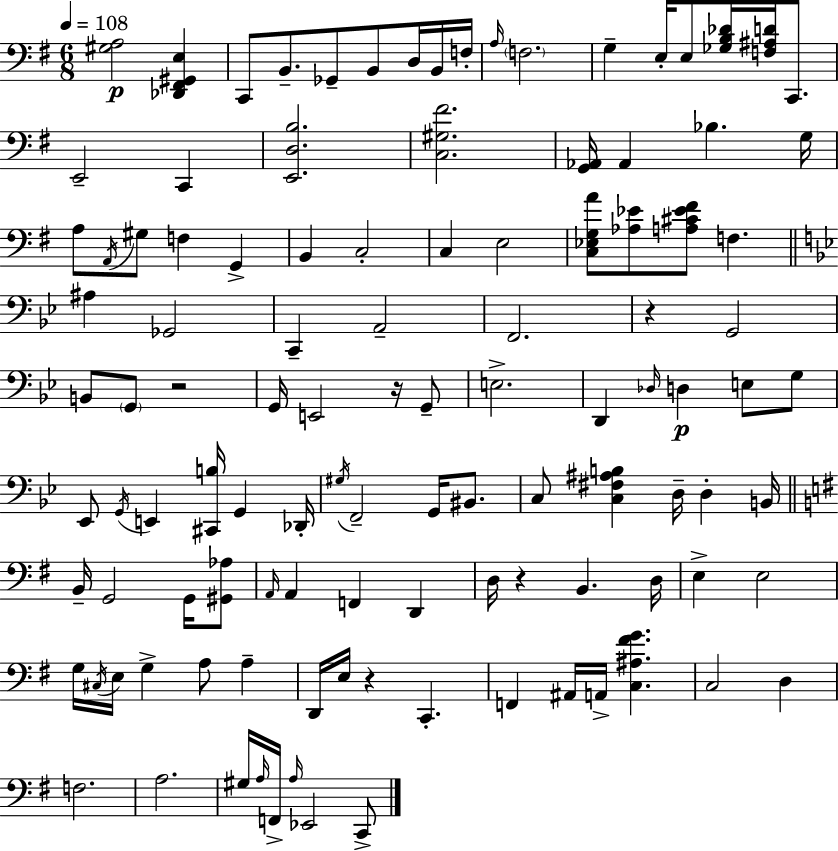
{
  \clef bass
  \numericTimeSignature
  \time 6/8
  \key e \minor
  \tempo 4 = 108
  <gis a>2\p <des, fis, gis, e>4 | c,8 b,8.-- ges,8-- b,8 d16 b,16 f16-. | \grace { a16 } \parenthesize f2. | g4-- e16-. e8 <ges b des'>16 <f ais d'>16 c,8. | \break e,2-- c,4 | <e, d b>2. | <c gis fis'>2. | <g, aes,>16 aes,4 bes4. g16 | \break a8 \acciaccatura { a,16 } gis8 f4 g,4-> | b,4 c2-. | c4 e2 | <c ees g a'>8 <aes ees'>8 <a cis' ees' fis'>8 f4. | \break \bar "||" \break \key bes \major ais4 ges,2 | c,4-- a,2-- | f,2. | r4 g,2 | \break b,8 \parenthesize g,8 r2 | g,16 e,2 r16 g,8-- | e2.-> | d,4 \grace { des16 } d4\p e8 g8 | \break ees,8 \acciaccatura { g,16 } e,4 <cis, b>16 g,4 des,16-. | \acciaccatura { gis16 } f,2-- g,16 bis,8. | c8 <c fis ais b>4 d16-- d4-. b,16 | \bar "||" \break \key g \major b,16-- g,2 g,16 <gis, aes>8 | \grace { a,16 } a,4 f,4 d,4 | d16 r4 b,4. d16 | e4-> e2 | \break g16 \acciaccatura { cis16 } e16 g4-> a8 a4-- | d,16 e16 r4 c,4.-. | f,4 ais,16 a,16-> <c ais fis' g'>4. | c2 d4 | \break f2. | a2. | gis16 \grace { a16 } f,16-> \grace { a16 } ees,2 c,8-> | \bar "|."
}